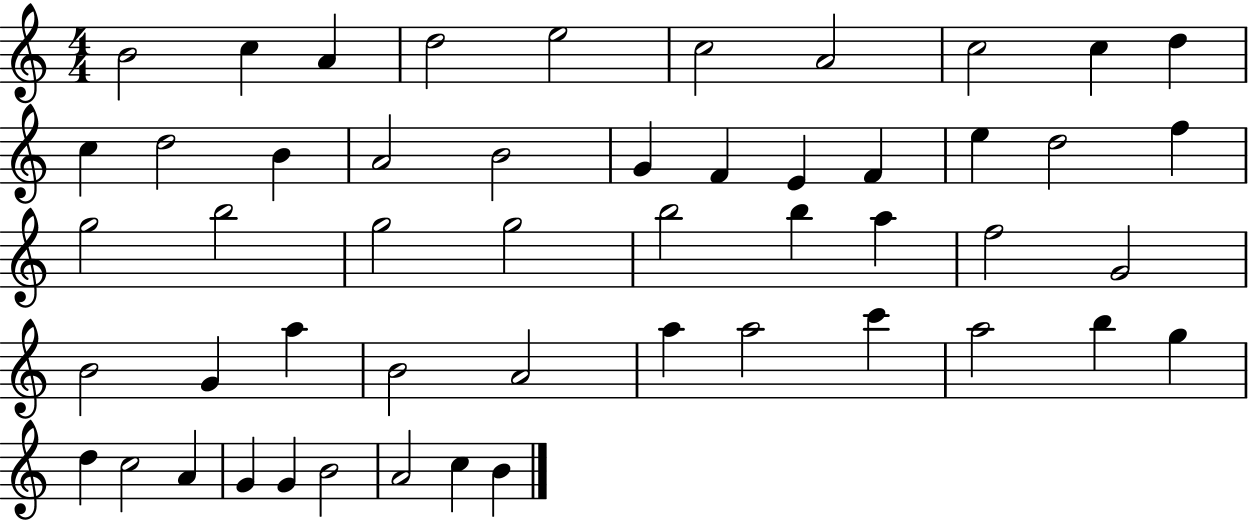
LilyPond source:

{
  \clef treble
  \numericTimeSignature
  \time 4/4
  \key c \major
  b'2 c''4 a'4 | d''2 e''2 | c''2 a'2 | c''2 c''4 d''4 | \break c''4 d''2 b'4 | a'2 b'2 | g'4 f'4 e'4 f'4 | e''4 d''2 f''4 | \break g''2 b''2 | g''2 g''2 | b''2 b''4 a''4 | f''2 g'2 | \break b'2 g'4 a''4 | b'2 a'2 | a''4 a''2 c'''4 | a''2 b''4 g''4 | \break d''4 c''2 a'4 | g'4 g'4 b'2 | a'2 c''4 b'4 | \bar "|."
}